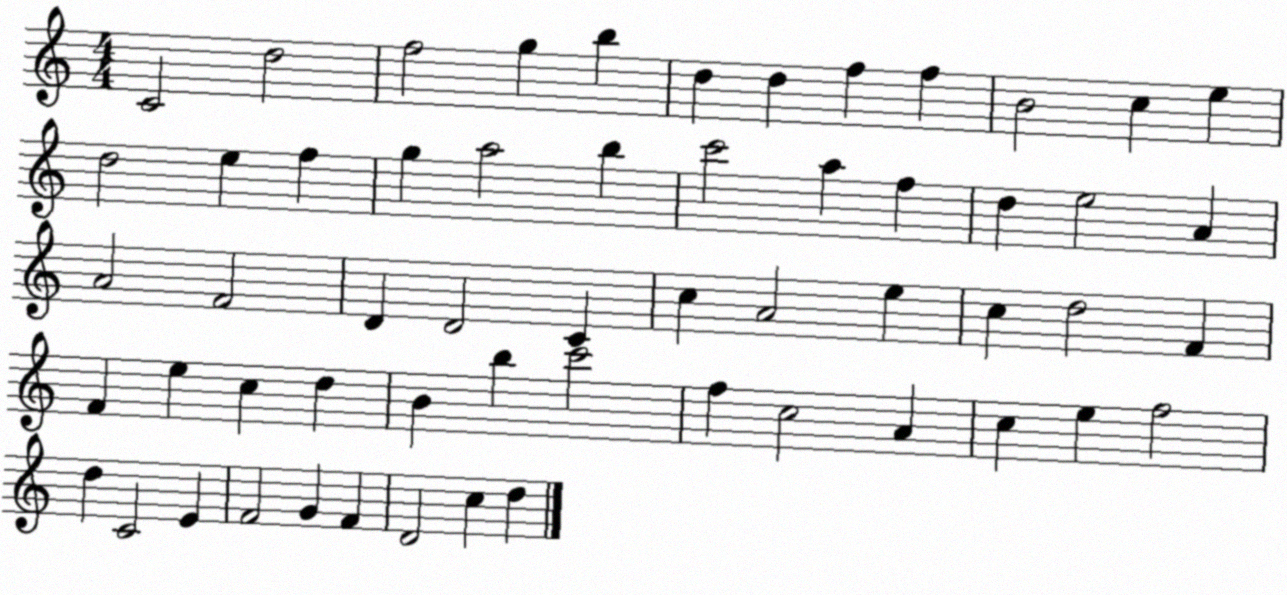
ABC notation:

X:1
T:
M:4/4
L:1/8
K:C
C4 d4 | f4 g2 b2 | d2 d2 f2 f2 | B4 c2 e2 |
d4 e2 f2 | g2 a4 b2 | c'4 a2 f2 | d2 e4 A2 |
A4 F4 | D2 D4 C2 | c2 A4 e2 | c2 d4 F2 |
F2 e2 c2 d2 | B2 b2 c'4 | f2 c4 A2 | c2 e2 f4 |
d2 C4 E2 | F4 G2 F2 | D4 c2 d2 |]